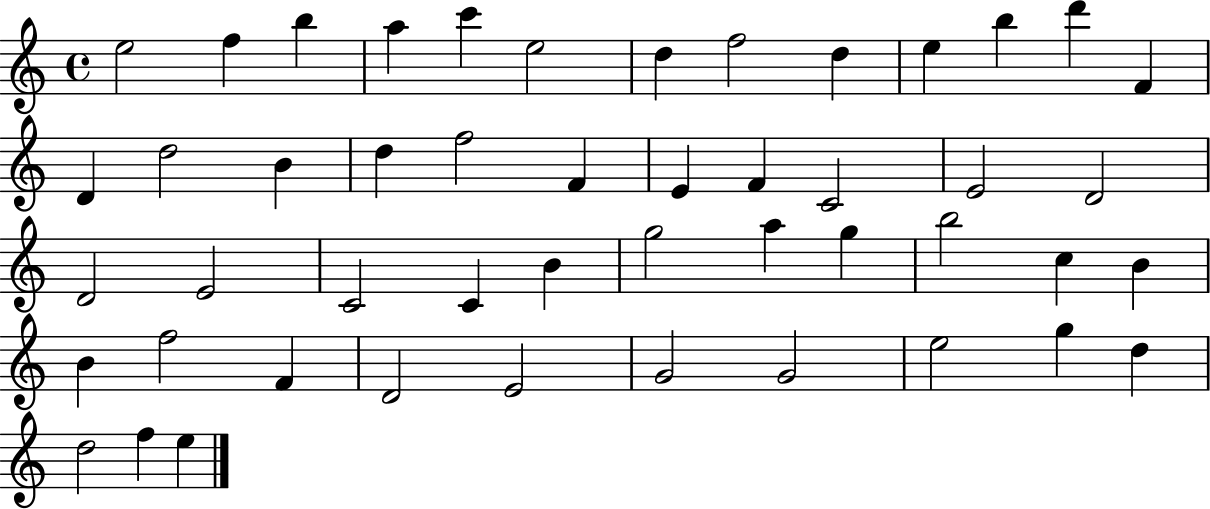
{
  \clef treble
  \time 4/4
  \defaultTimeSignature
  \key c \major
  e''2 f''4 b''4 | a''4 c'''4 e''2 | d''4 f''2 d''4 | e''4 b''4 d'''4 f'4 | \break d'4 d''2 b'4 | d''4 f''2 f'4 | e'4 f'4 c'2 | e'2 d'2 | \break d'2 e'2 | c'2 c'4 b'4 | g''2 a''4 g''4 | b''2 c''4 b'4 | \break b'4 f''2 f'4 | d'2 e'2 | g'2 g'2 | e''2 g''4 d''4 | \break d''2 f''4 e''4 | \bar "|."
}